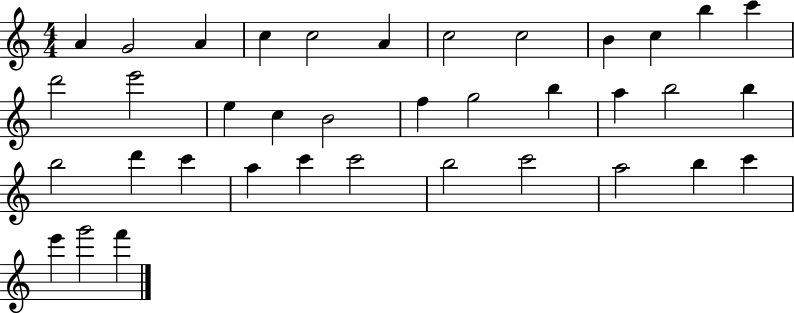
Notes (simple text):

A4/q G4/h A4/q C5/q C5/h A4/q C5/h C5/h B4/q C5/q B5/q C6/q D6/h E6/h E5/q C5/q B4/h F5/q G5/h B5/q A5/q B5/h B5/q B5/h D6/q C6/q A5/q C6/q C6/h B5/h C6/h A5/h B5/q C6/q E6/q G6/h F6/q